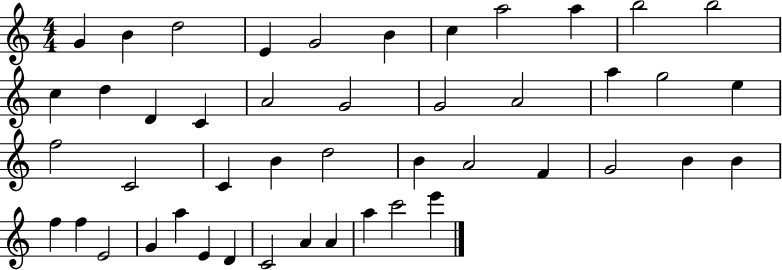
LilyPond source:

{
  \clef treble
  \numericTimeSignature
  \time 4/4
  \key c \major
  g'4 b'4 d''2 | e'4 g'2 b'4 | c''4 a''2 a''4 | b''2 b''2 | \break c''4 d''4 d'4 c'4 | a'2 g'2 | g'2 a'2 | a''4 g''2 e''4 | \break f''2 c'2 | c'4 b'4 d''2 | b'4 a'2 f'4 | g'2 b'4 b'4 | \break f''4 f''4 e'2 | g'4 a''4 e'4 d'4 | c'2 a'4 a'4 | a''4 c'''2 e'''4 | \break \bar "|."
}